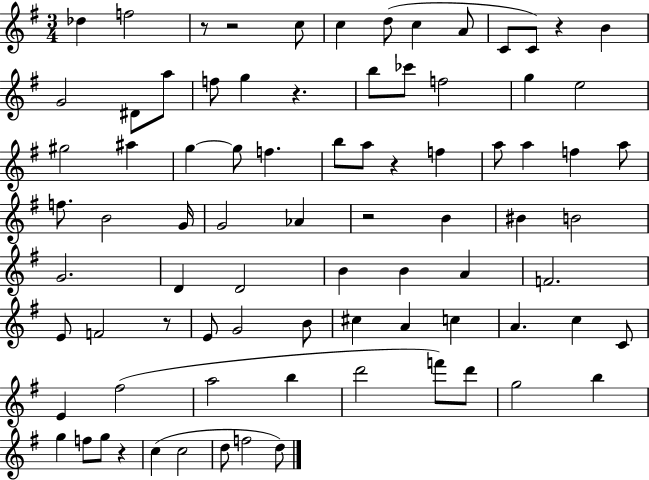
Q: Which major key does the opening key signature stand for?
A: G major